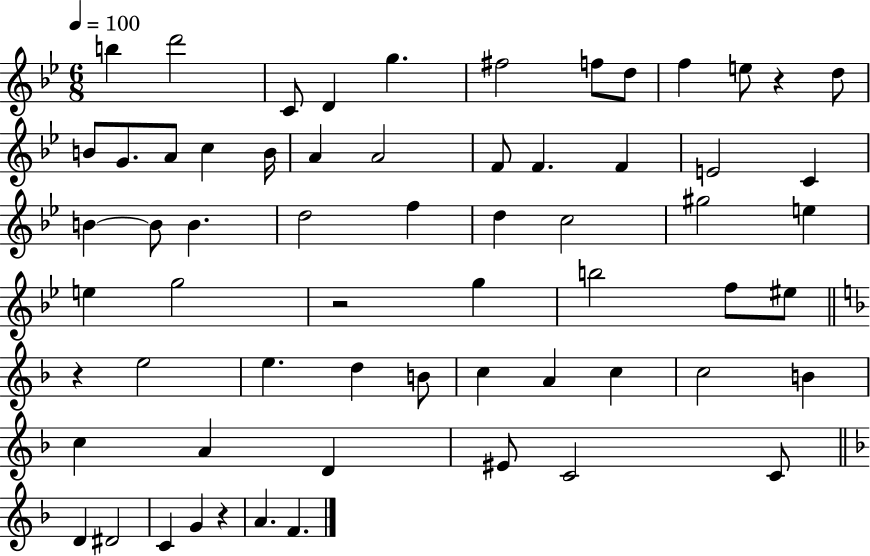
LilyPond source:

{
  \clef treble
  \numericTimeSignature
  \time 6/8
  \key bes \major
  \tempo 4 = 100
  b''4 d'''2 | c'8 d'4 g''4. | fis''2 f''8 d''8 | f''4 e''8 r4 d''8 | \break b'8 g'8. a'8 c''4 b'16 | a'4 a'2 | f'8 f'4. f'4 | e'2 c'4 | \break b'4~ b'8 b'4. | d''2 f''4 | d''4 c''2 | gis''2 e''4 | \break e''4 g''2 | r2 g''4 | b''2 f''8 eis''8 | \bar "||" \break \key f \major r4 e''2 | e''4. d''4 b'8 | c''4 a'4 c''4 | c''2 b'4 | \break c''4 a'4 d'4 | eis'8 c'2 c'8 | \bar "||" \break \key f \major d'4 dis'2 | c'4 g'4 r4 | a'4. f'4. | \bar "|."
}